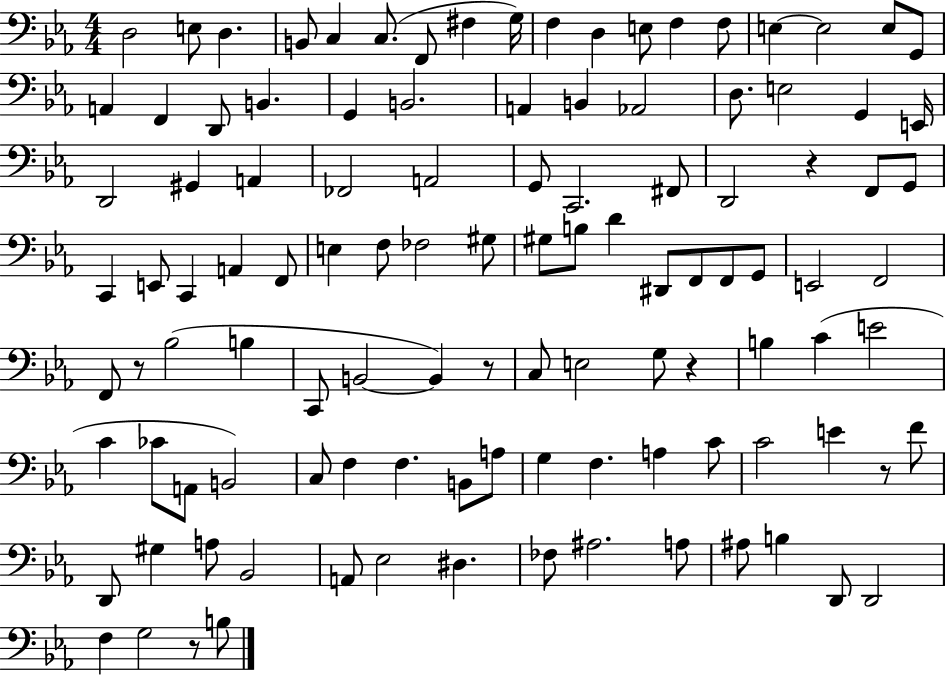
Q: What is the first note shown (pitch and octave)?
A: D3